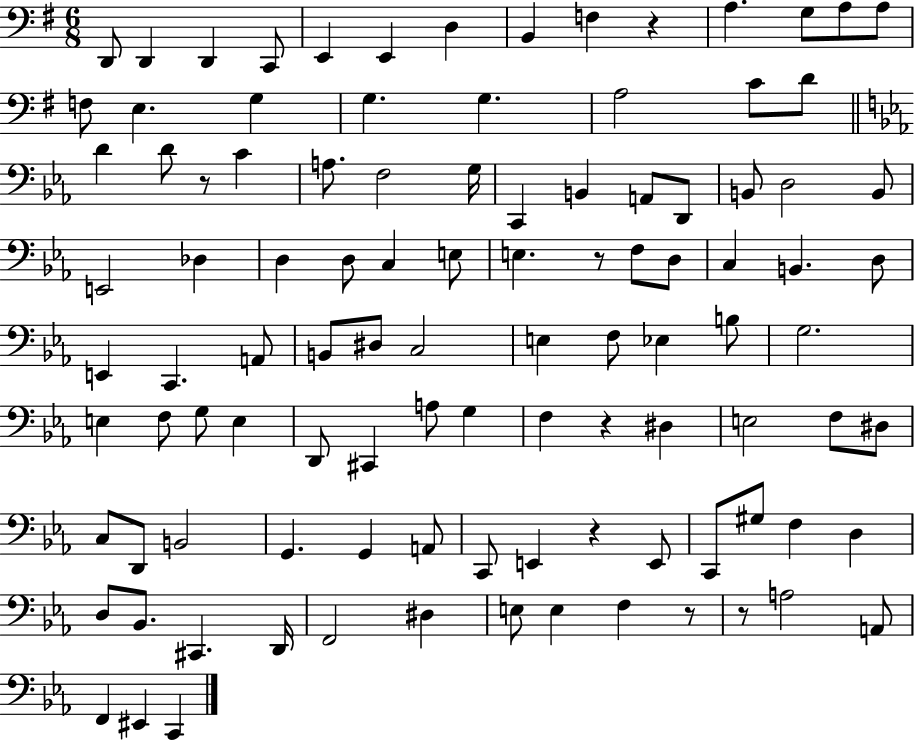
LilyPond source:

{
  \clef bass
  \numericTimeSignature
  \time 6/8
  \key g \major
  d,8 d,4 d,4 c,8 | e,4 e,4 d4 | b,4 f4 r4 | a4. g8 a8 a8 | \break f8 e4. g4 | g4. g4. | a2 c'8 d'8 | \bar "||" \break \key ees \major d'4 d'8 r8 c'4 | a8. f2 g16 | c,4 b,4 a,8 d,8 | b,8 d2 b,8 | \break e,2 des4 | d4 d8 c4 e8 | e4. r8 f8 d8 | c4 b,4. d8 | \break e,4 c,4. a,8 | b,8 dis8 c2 | e4 f8 ees4 b8 | g2. | \break e4 f8 g8 e4 | d,8 cis,4 a8 g4 | f4 r4 dis4 | e2 f8 dis8 | \break c8 d,8 b,2 | g,4. g,4 a,8 | c,8 e,4 r4 e,8 | c,8 gis8 f4 d4 | \break d8 bes,8. cis,4. d,16 | f,2 dis4 | e8 e4 f4 r8 | r8 a2 a,8 | \break f,4 eis,4 c,4 | \bar "|."
}